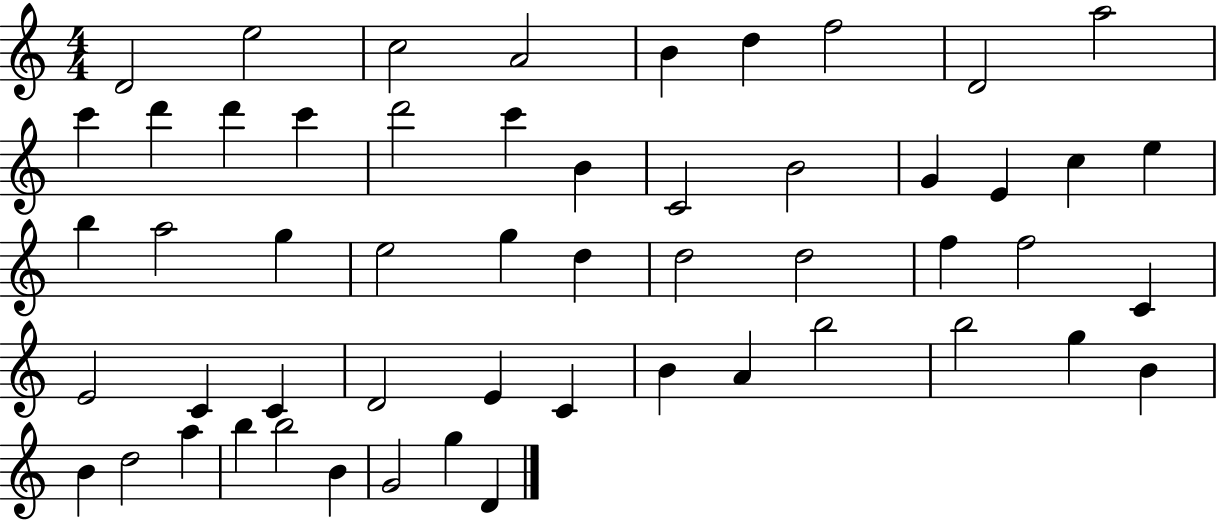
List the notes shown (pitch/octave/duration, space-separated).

D4/h E5/h C5/h A4/h B4/q D5/q F5/h D4/h A5/h C6/q D6/q D6/q C6/q D6/h C6/q B4/q C4/h B4/h G4/q E4/q C5/q E5/q B5/q A5/h G5/q E5/h G5/q D5/q D5/h D5/h F5/q F5/h C4/q E4/h C4/q C4/q D4/h E4/q C4/q B4/q A4/q B5/h B5/h G5/q B4/q B4/q D5/h A5/q B5/q B5/h B4/q G4/h G5/q D4/q